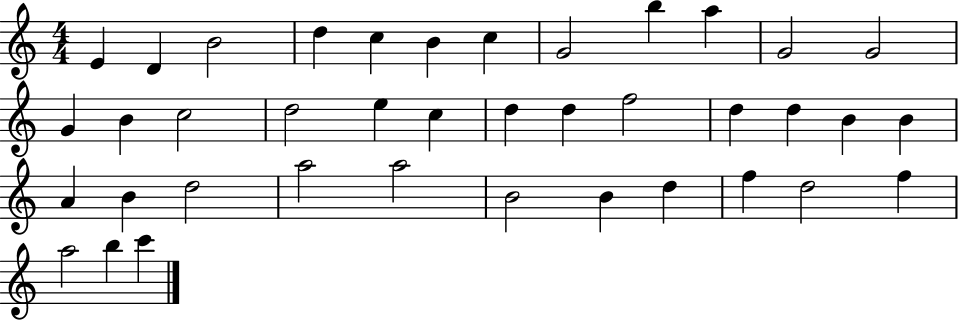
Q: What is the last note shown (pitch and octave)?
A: C6